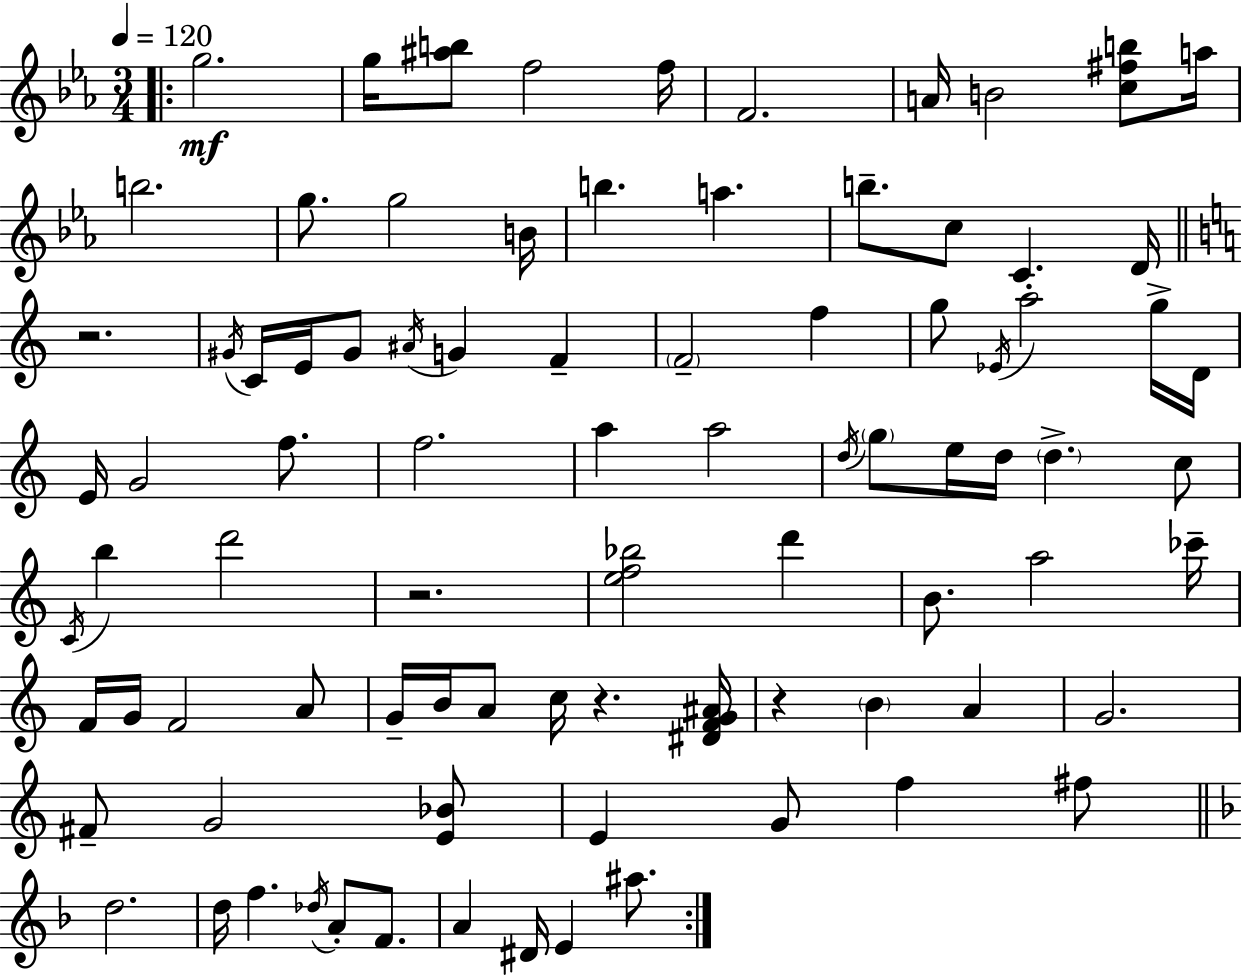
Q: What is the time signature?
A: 3/4